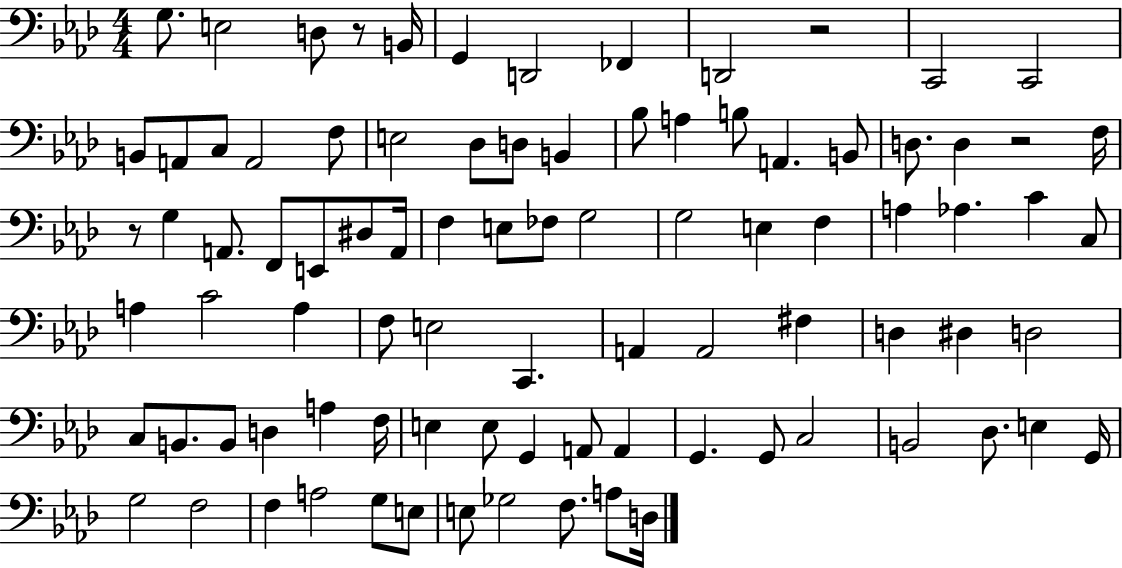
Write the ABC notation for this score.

X:1
T:
M:4/4
L:1/8
K:Ab clef=bass
G,3/2 =E,4 =D, z =B,,/2 | G,,2 =D,,4 _F,,2 | =D,,4 z4 | C,,4 C,,4 |
=B,, =A,, C, =A,,4 F, | =E,4 D, =D, =B,,2 | B, =A,2 =B, =A,,3 =B,, | =D,3/2 =D,2 z4 F,/2 |
z G,2 =A,,3/2 F,, =E,, ^D, =A,,/2 | F,2 =E, _F, G,4 | G,4 =E,2 F,2 | =A,2 _A,3 C2 C, |
=A,2 C4 =A,2 | F, =E,4 C,,3 | =A,,2 =A,,4 ^F,2 | =D,2 ^D,2 =D,4 |
C, =B,,3/2 =B,, =D,2 =A,2 F,/2 | =E,2 =E, G,,2 =A,, =A,,2 | G,,3 G,, C,4 | =B,,4 D,3/2 =E,2 G,,/2 |
G,4 F,4 | F,2 =A,4 G, =E, | =E, _G,4 F,3/2 =A, =D,/2 |]